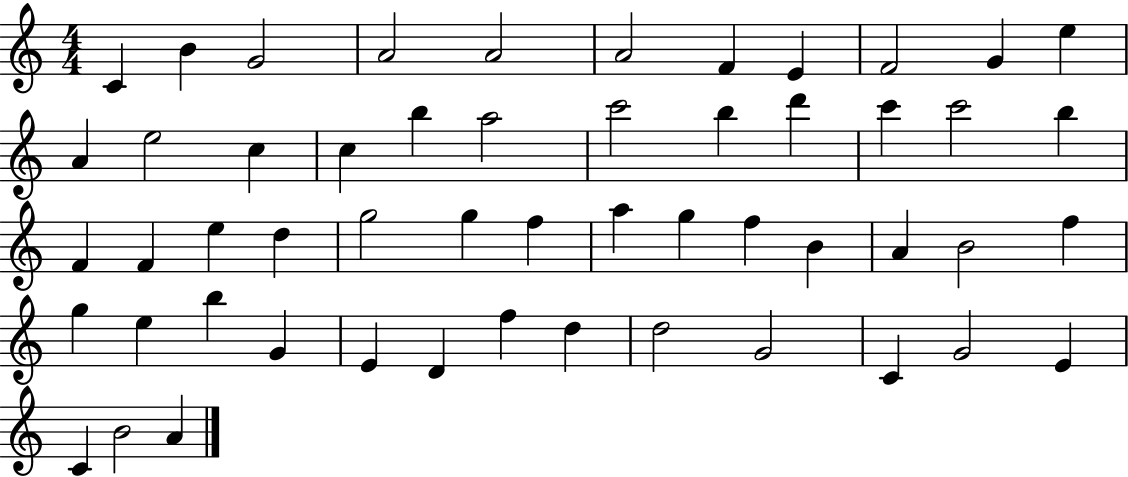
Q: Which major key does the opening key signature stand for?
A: C major